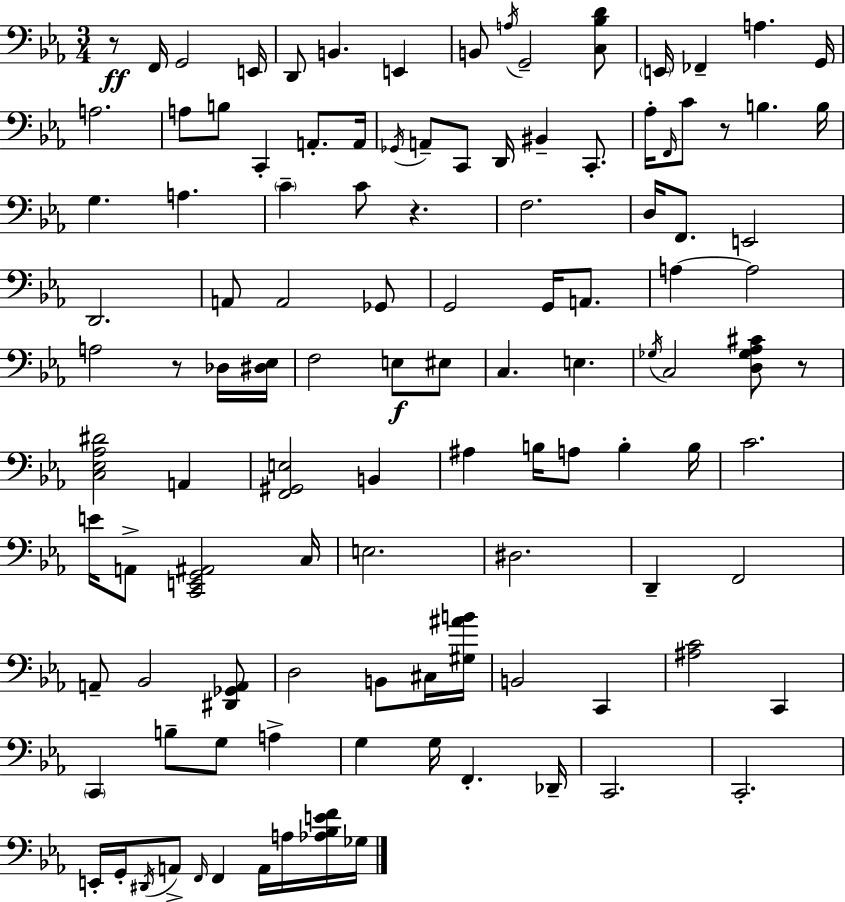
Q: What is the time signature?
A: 3/4